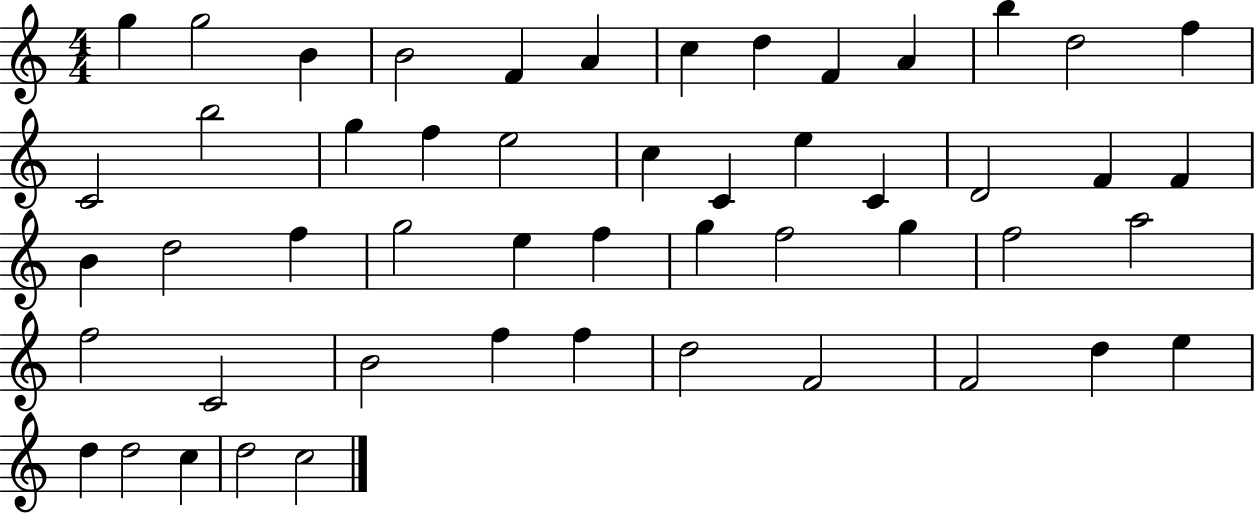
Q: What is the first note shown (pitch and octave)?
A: G5